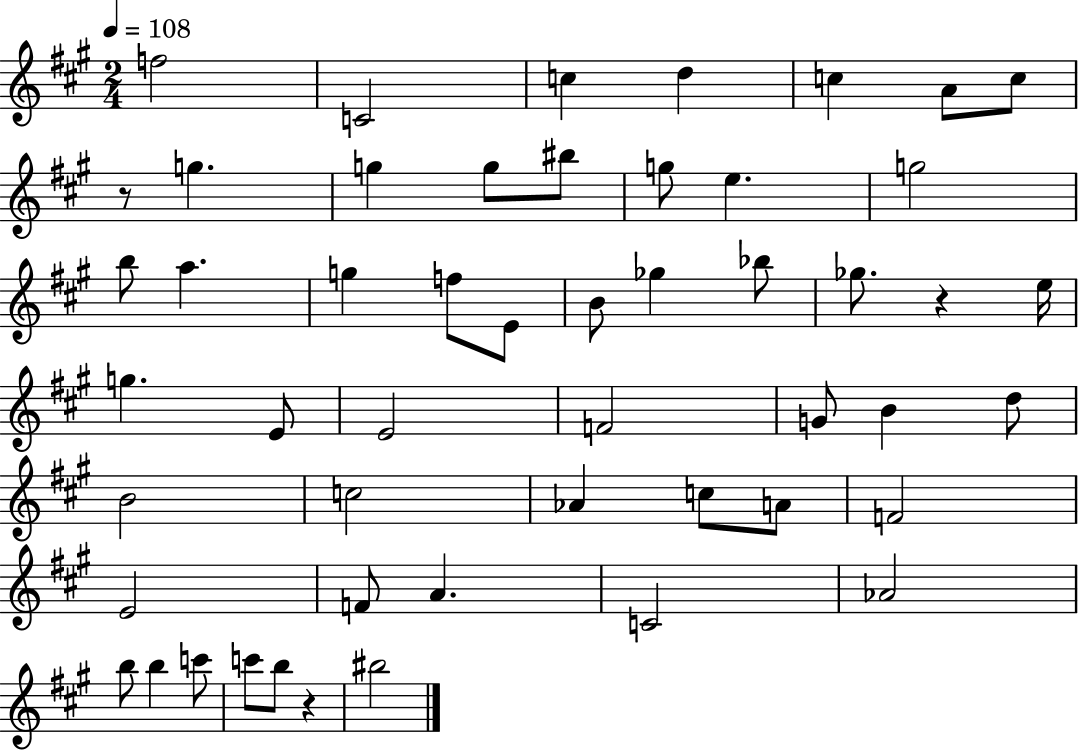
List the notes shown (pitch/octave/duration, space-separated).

F5/h C4/h C5/q D5/q C5/q A4/e C5/e R/e G5/q. G5/q G5/e B#5/e G5/e E5/q. G5/h B5/e A5/q. G5/q F5/e E4/e B4/e Gb5/q Bb5/e Gb5/e. R/q E5/s G5/q. E4/e E4/h F4/h G4/e B4/q D5/e B4/h C5/h Ab4/q C5/e A4/e F4/h E4/h F4/e A4/q. C4/h Ab4/h B5/e B5/q C6/e C6/e B5/e R/q B#5/h